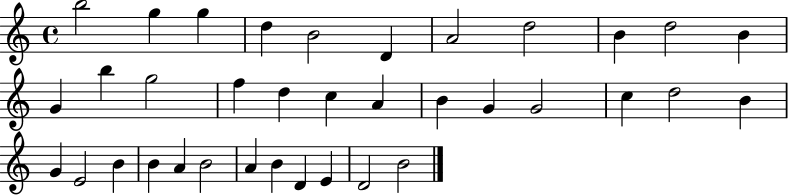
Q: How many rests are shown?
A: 0